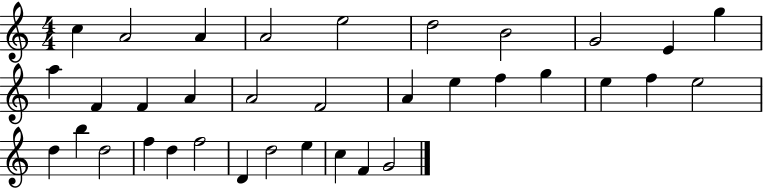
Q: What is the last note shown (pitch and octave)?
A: G4